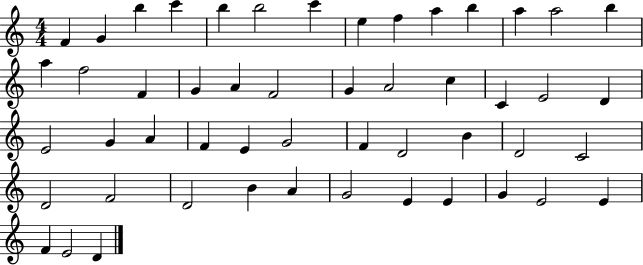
X:1
T:
M:4/4
L:1/8
K:C
F2 G2 b2 c'2 | b2 b4 c'2 | e2 f2 a2 b2 | a2 a4 b2 |
a2 f4 F2 | G2 A2 F4 | G2 A4 c2 | C2 E4 D2 |
E4 G2 A2 | F2 E2 G4 | F2 D4 B2 | D4 C4 |
D4 F4 | D4 B2 A2 | G4 E2 E2 | G2 E4 E2 |
F2 E4 D2 |]